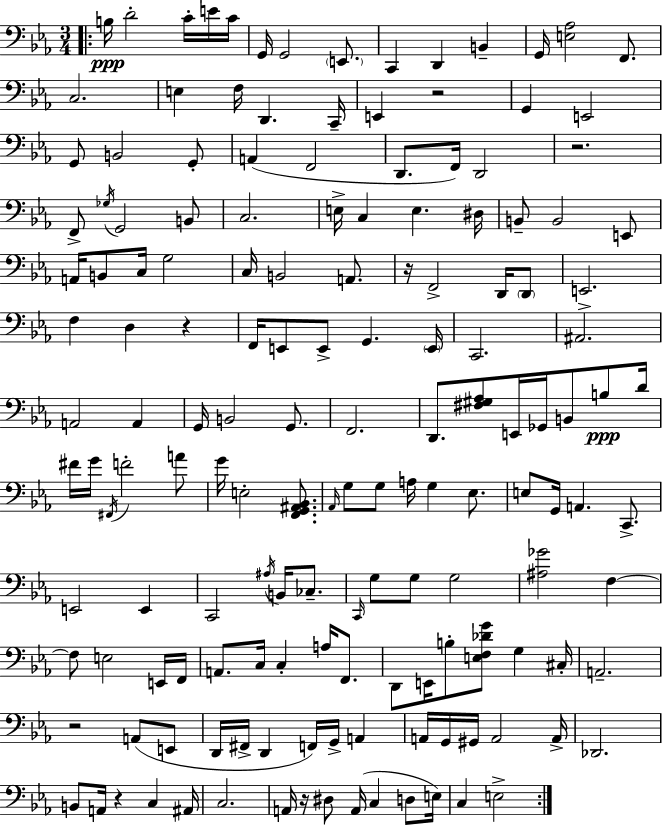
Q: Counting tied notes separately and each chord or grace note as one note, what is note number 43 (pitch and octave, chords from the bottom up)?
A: A2